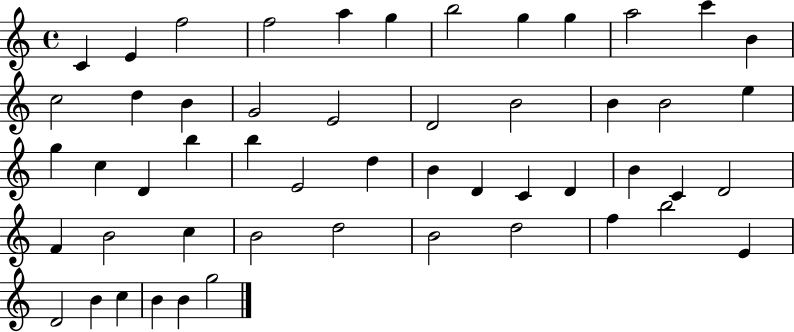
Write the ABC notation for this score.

X:1
T:
M:C
L:1/8
K:C
C2 E2 f4 | f4 a2 g2 | b4 g2 g2 | a4 c'2 B2 |
c4 d2 B2 | G4 E4 | D4 B4 | B2 B4 e2 |
g2 c2 D2 b2 | b2 E4 d2 | B2 D2 C2 D2 | B2 C2 D4 |
F2 B4 c2 | B4 d4 | B4 d4 | f2 b4 E2 |
D4 B2 c2 | B2 B2 g4 |]